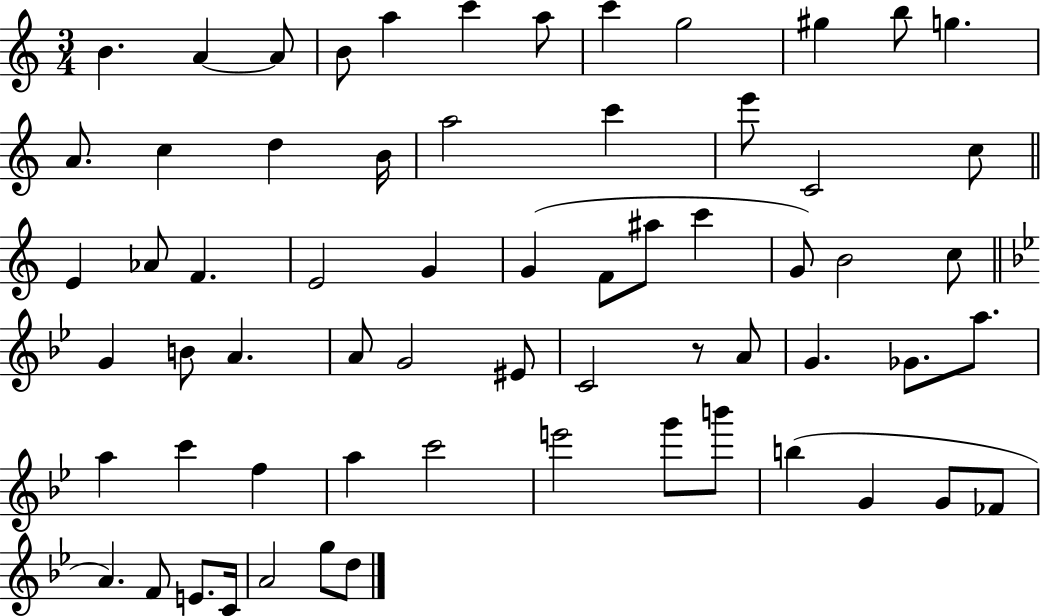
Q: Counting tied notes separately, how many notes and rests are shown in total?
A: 64